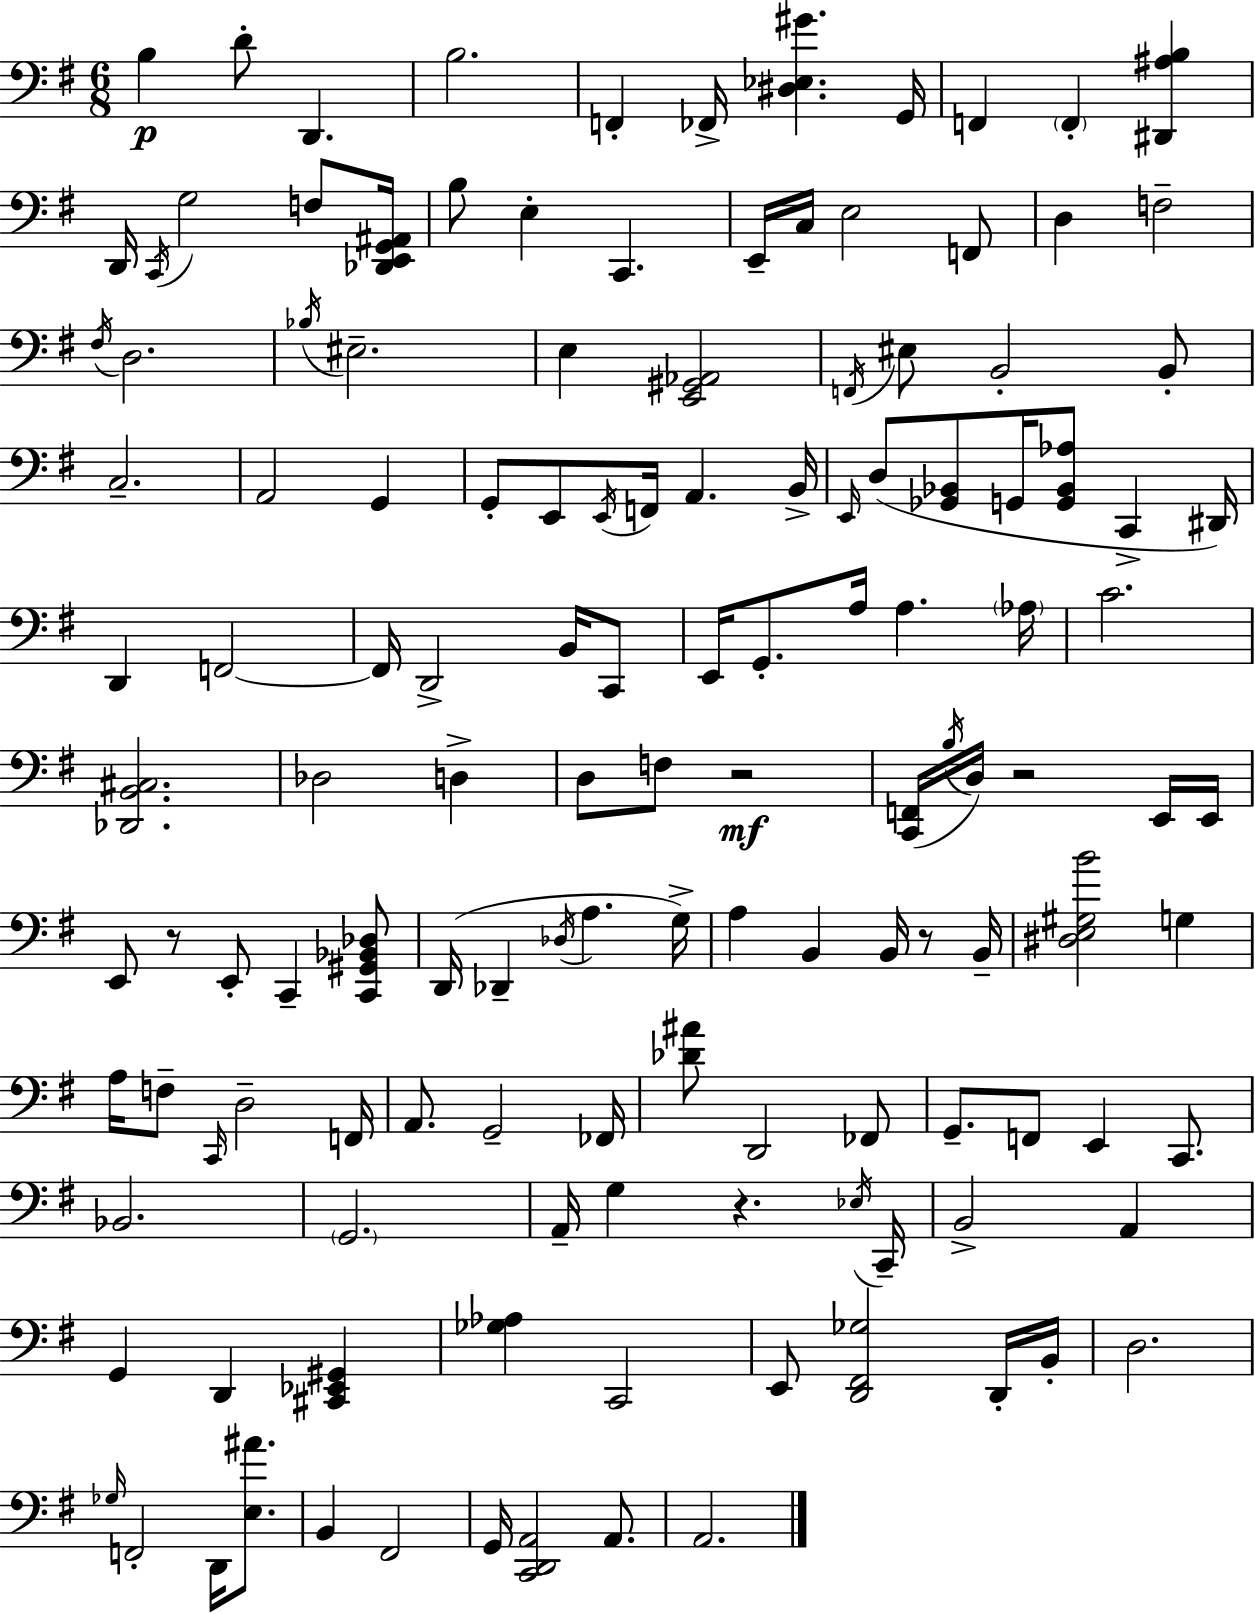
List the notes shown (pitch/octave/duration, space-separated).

B3/q D4/e D2/q. B3/h. F2/q Fb2/s [D#3,Eb3,G#4]/q. G2/s F2/q F2/q [D#2,A#3,B3]/q D2/s {C2/s} G3/h F3/e [Db2,E2,G2,A#2]/s B3/e E3/q C2/q. E2/s C3/s E3/h F2/e D3/q F3/h {F#3/s} D3/h. {Bb3/s} E#3/h. E3/q [E2,G#2,Ab2]/h {F2/s} E#3/e B2/h B2/e C3/h. A2/h G2/q G2/e E2/e {E2/s} F2/s A2/q. B2/s {E2/s} D3/e [Gb2,Bb2]/e G2/s [G2,Bb2,Ab3]/e C2/q D#2/s D2/q F2/h F2/s D2/h B2/s C2/e E2/s G2/e. A3/s A3/q. Ab3/s C4/h. [Db2,B2,C#3]/h. Db3/h D3/q D3/e F3/e R/h [C2,F2]/s {B3/s} D3/s R/h E2/s E2/s E2/e R/e E2/e C2/q [C2,G#2,Bb2,Db3]/e D2/s Db2/q {Db3/s} A3/q. G3/s A3/q B2/q B2/s R/e B2/s [D#3,E3,G#3,B4]/h G3/q A3/s F3/e {C2/s} D3/h F2/s A2/e. G2/h Fb2/s [Db4,A#4]/e D2/h Fb2/e G2/e. F2/e E2/q C2/e. Bb2/h. G2/h. A2/s G3/q R/q. {Eb3/s} C2/s B2/h A2/q G2/q D2/q [C#2,Eb2,G#2]/q [Gb3,Ab3]/q C2/h E2/e [D2,F#2,Gb3]/h D2/s B2/s D3/h. {Gb3/s} F2/h D2/s [E3,A#4]/e. B2/q F#2/h G2/s [C2,D2,A2]/h A2/e. A2/h.